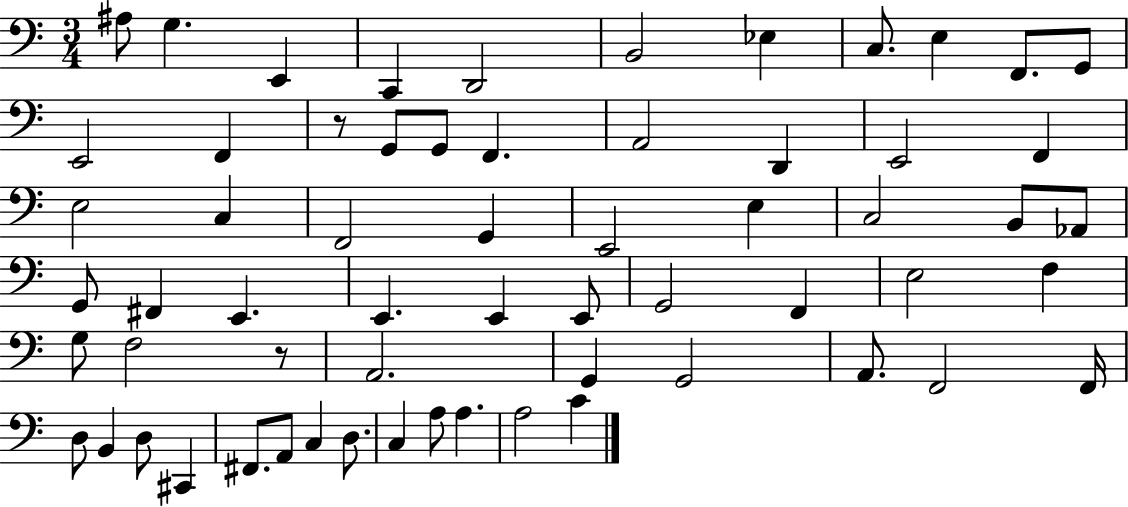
{
  \clef bass
  \numericTimeSignature
  \time 3/4
  \key c \major
  ais8 g4. e,4 | c,4 d,2 | b,2 ees4 | c8. e4 f,8. g,8 | \break e,2 f,4 | r8 g,8 g,8 f,4. | a,2 d,4 | e,2 f,4 | \break e2 c4 | f,2 g,4 | e,2 e4 | c2 b,8 aes,8 | \break g,8 fis,4 e,4. | e,4. e,4 e,8 | g,2 f,4 | e2 f4 | \break g8 f2 r8 | a,2. | g,4 g,2 | a,8. f,2 f,16 | \break d8 b,4 d8 cis,4 | fis,8. a,8 c4 d8. | c4 a8 a4. | a2 c'4 | \break \bar "|."
}